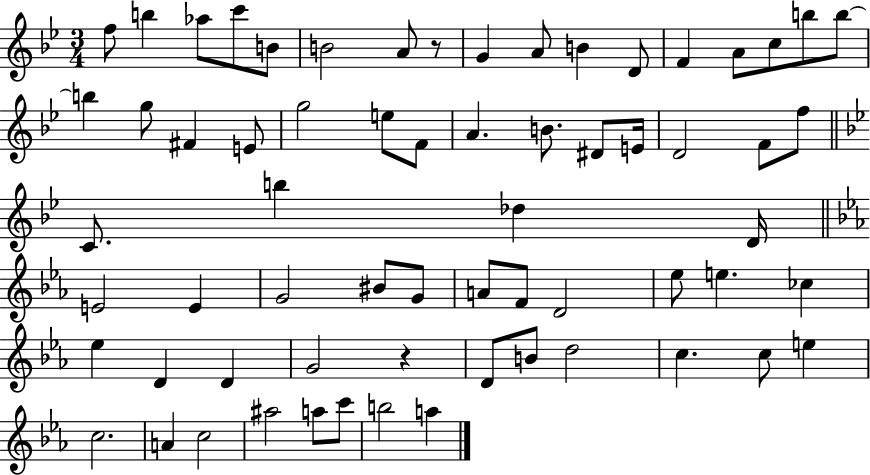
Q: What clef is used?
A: treble